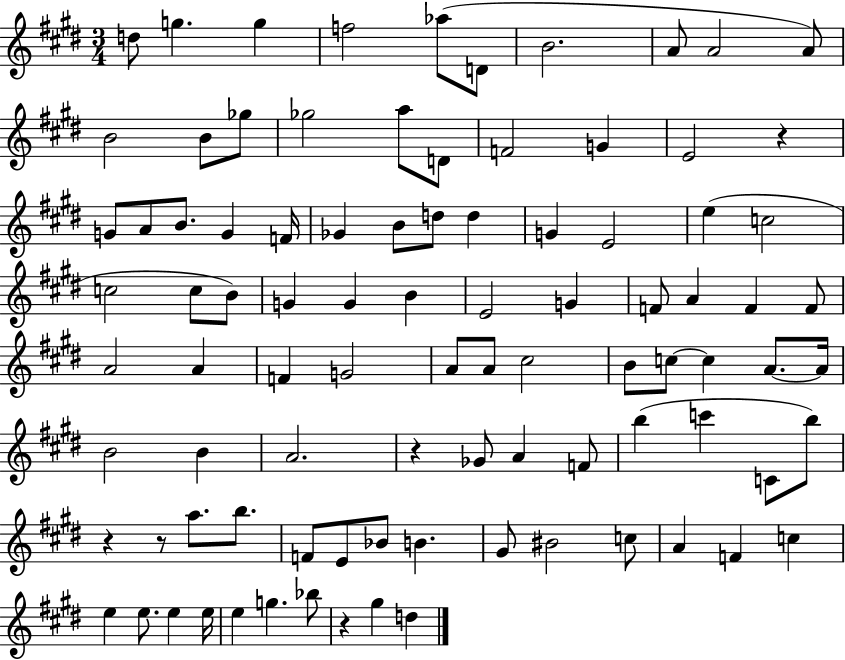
D5/e G5/q. G5/q F5/h Ab5/e D4/e B4/h. A4/e A4/h A4/e B4/h B4/e Gb5/e Gb5/h A5/e D4/e F4/h G4/q E4/h R/q G4/e A4/e B4/e. G4/q F4/s Gb4/q B4/e D5/e D5/q G4/q E4/h E5/q C5/h C5/h C5/e B4/e G4/q G4/q B4/q E4/h G4/q F4/e A4/q F4/q F4/e A4/h A4/q F4/q G4/h A4/e A4/e C#5/h B4/e C5/e C5/q A4/e. A4/s B4/h B4/q A4/h. R/q Gb4/e A4/q F4/e B5/q C6/q C4/e B5/e R/q R/e A5/e. B5/e. F4/e E4/e Bb4/e B4/q. G#4/e B#4/h C5/e A4/q F4/q C5/q E5/q E5/e. E5/q E5/s E5/q G5/q. Bb5/e R/q G#5/q D5/q